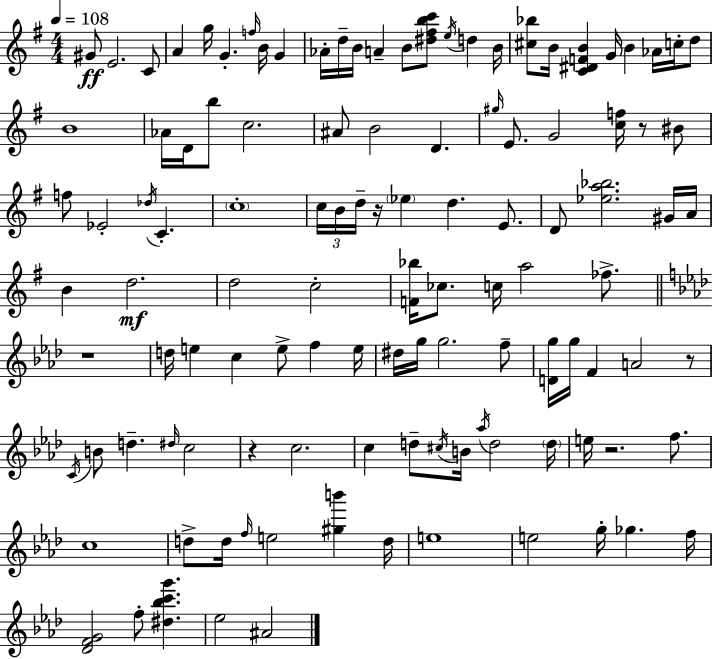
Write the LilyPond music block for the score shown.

{
  \clef treble
  \numericTimeSignature
  \time 4/4
  \key e \minor
  \tempo 4 = 108
  gis'8\ff e'2. c'8 | a'4 g''16 g'4.-. \grace { f''16 } b'16 g'4 | aes'16-. d''16-- b'16 a'4-- b'8 <dis'' fis'' b'' c'''>8 \acciaccatura { e''16 } d''4 b'16 | <cis'' bes''>8 b'16 <c' dis' f' b'>4 g'16 b'4 aes'16 c''16-. d''8 | \break b'1 | aes'16 d'16 b''8 c''2. | ais'8 b'2 d'4. | \grace { gis''16 } e'8. g'2 <c'' f''>16 r8 bis'8 | \break f''8 ees'2-. \acciaccatura { des''16 } c'4.-. | \parenthesize c''1-. | \tuplet 3/2 { c''16 b'16 d''16-- } r16 \parenthesize ees''4 d''4. e'8. | d'8 <ees'' a'' bes''>2. gis'16 a'16 | \break b'4 d''2.\mf | d''2 c''2-. | <f' bes''>16 ces''8. c''16 a''2 fes''8.-> | \bar "||" \break \key aes \major r1 | d''16 e''4 c''4 e''8-> f''4 e''16 | dis''16 g''16 g''2. f''8-- | <d' g''>16 g''16 f'4 a'2 r8 | \break \acciaccatura { c'16 } b'8 d''4.-- \grace { dis''16 } c''2 | r4 c''2. | c''4 d''8-- \acciaccatura { cis''16 } b'16 \acciaccatura { aes''16 } d''2 \parenthesize d''16 | e''16 r2. f''8. | \break c''1 | d''8-> d''16 \grace { f''16 } e''2 <gis'' b'''>4 d''16 | e''1 | e''2 g''16-. ges''4. f''16 | \break <des' f' g'>2 f''8-. <dis'' bes'' c''' g'''>4. | ees''2 ais'2 | \bar "|."
}